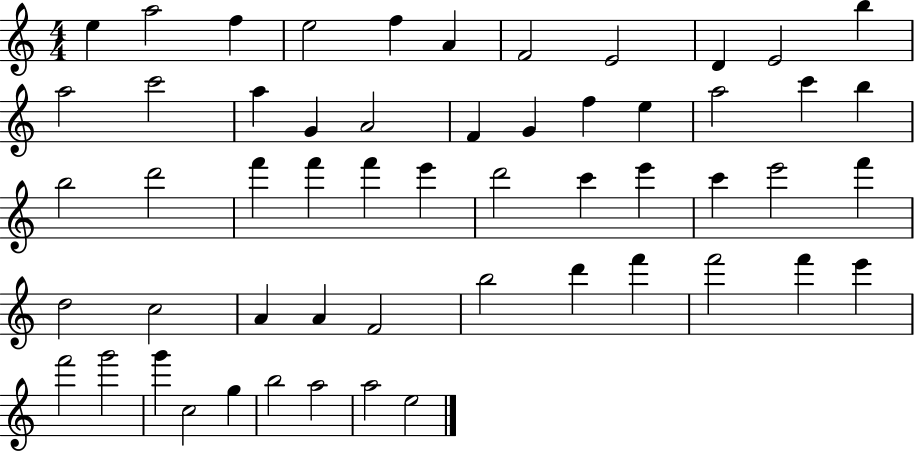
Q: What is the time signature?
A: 4/4